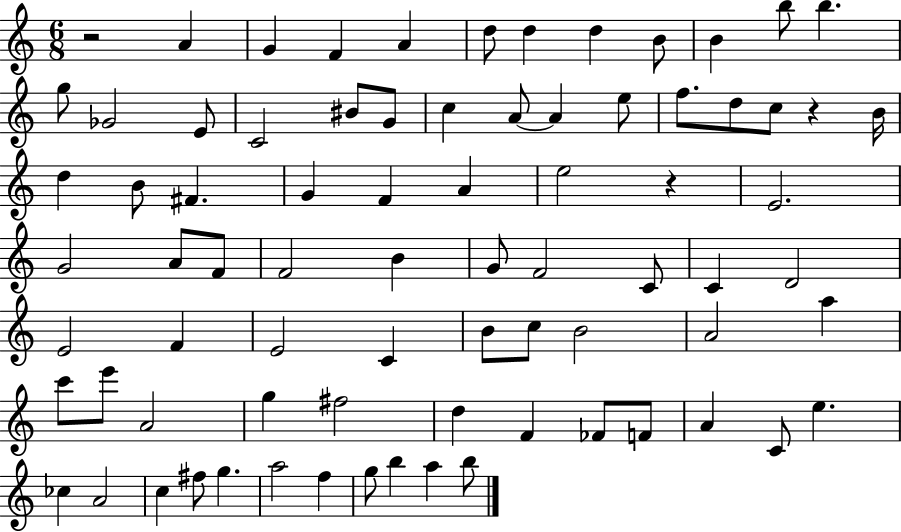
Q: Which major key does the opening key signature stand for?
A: C major